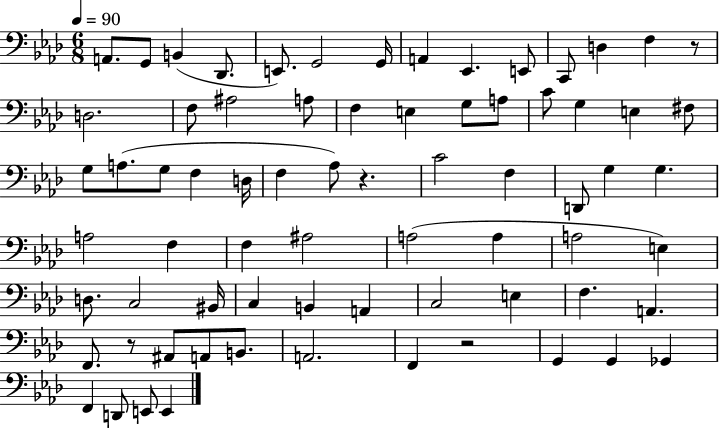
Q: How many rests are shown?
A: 4